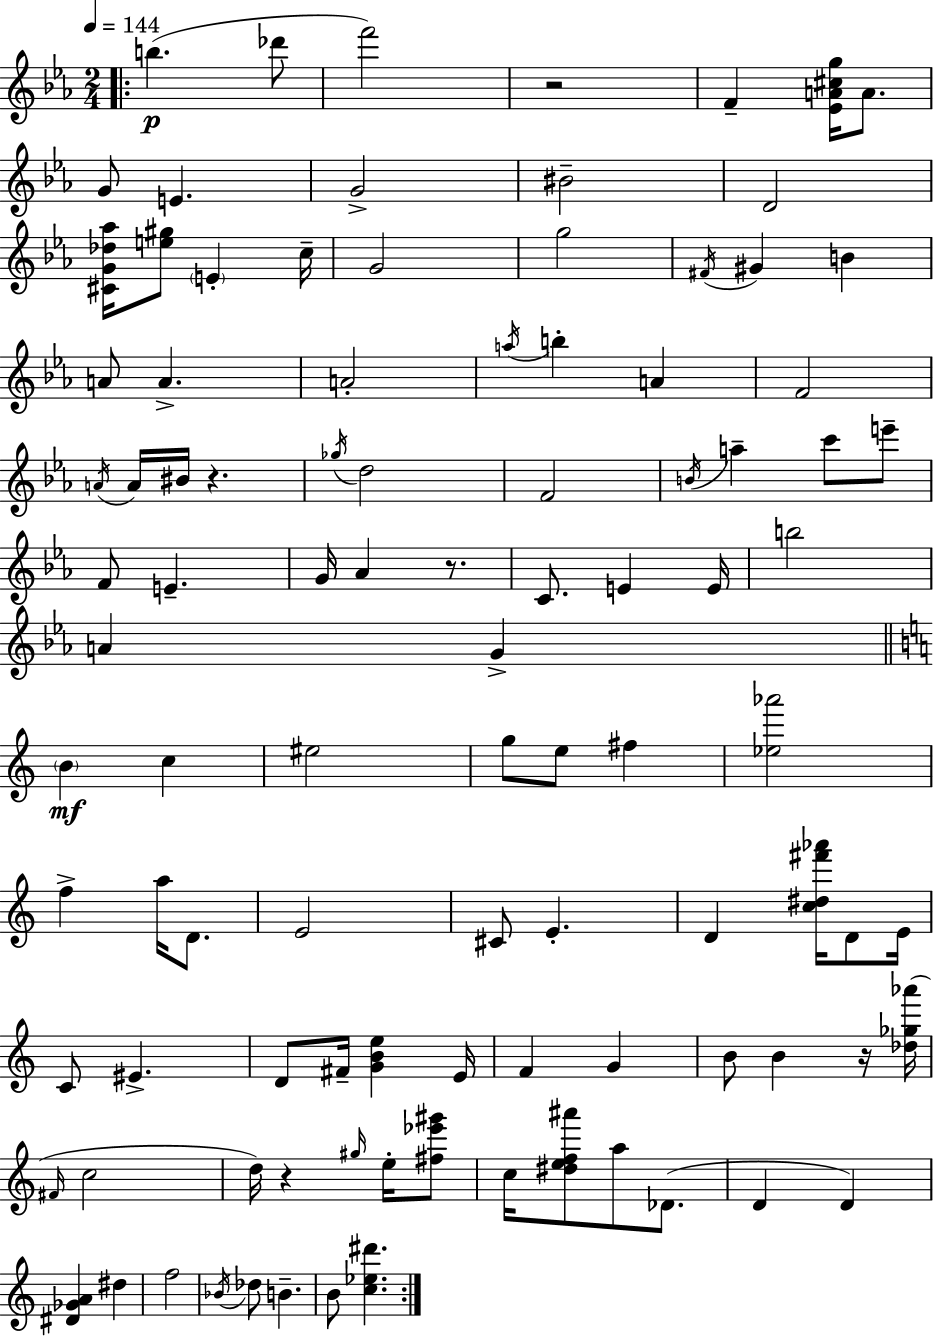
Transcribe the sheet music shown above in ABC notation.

X:1
T:
M:2/4
L:1/8
Q:1/4=144
K:Eb
|: (!p!=b3 _d' | f'4) | z4 | !tenuto!F2 [E=A^cg]/2 =A3/2 |
G =E3 | !accent!G4 | !tenuto!^B4 | D4 |
[^CG_da]/2 [=e^g] .=E2 !tenuto!=c/2 | G4 | g4 | {/^F/2} ^G2 =B2 |
=A !accent!=A3 | .=A4 | {/=a/2} .=b2 =A2 | F4 |
{/=A/2} =A/2 ^B/2 z3 | {/_g/2} d4 | F4 | {/=B/2} !tenuto!=a2 c' !tenuto!=e' |
F !tenuto!=E3 | G/2 A2 z3/2 | C3/2 =E2 =E/2 | =b4 |
=A2 !accent!G2 ||
K:C
!mf!B2 c2 | ^e4 | g e ^f2 | [_e_a']4 |
!accent!f2 a/2 D3/2 | E4 | ^C .E3 | D2 [c^d^f'_a']/2 =D E/2 |
C !accent!^E3 | D !tenuto!^F/2 [GBe]2 E/2 | F2 G2 | B B2 z/2 ([_d_g_a']/2 |
{^F/2} c4 | d/2) z2 {^g/2} .e/2 [^f_e'^g'] | c/2 [^def^a'] =a (_D3/2 | D2 D2) |
[^D_GA]2 ^d2 | f4 | {/_B/2} _d !tenuto!=B3 | B [c_e^d']3 :|